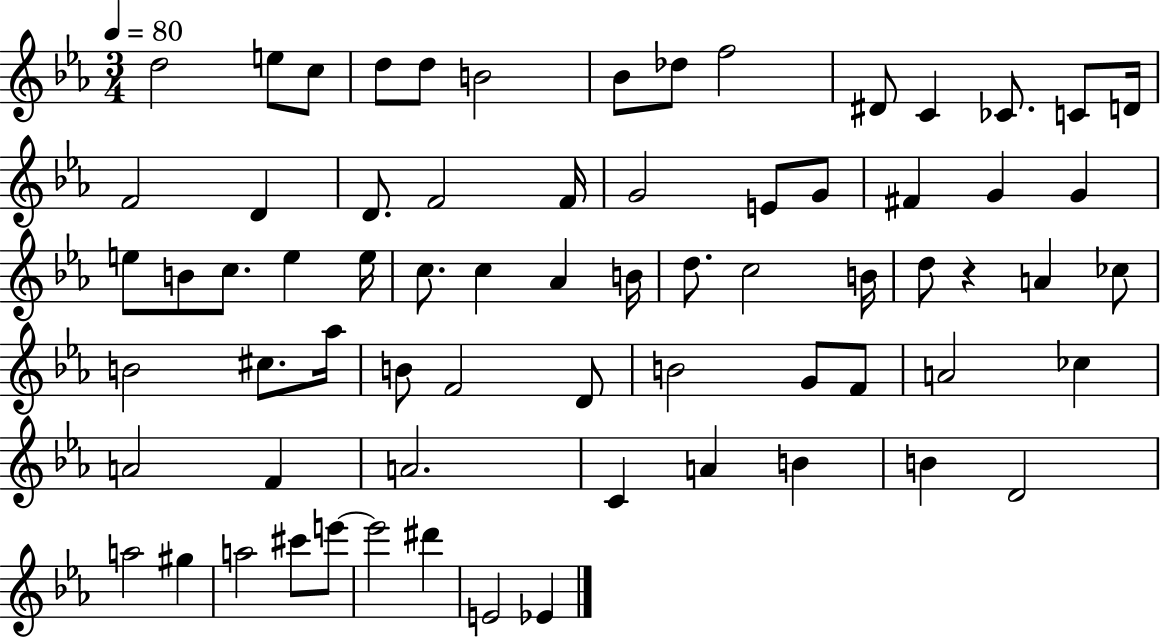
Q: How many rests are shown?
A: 1